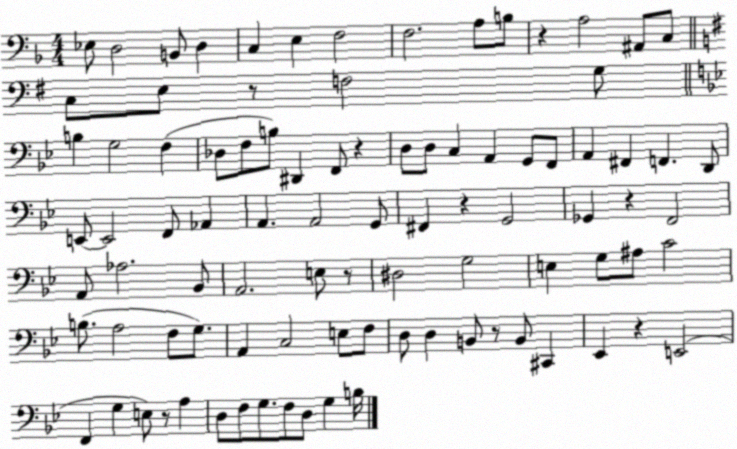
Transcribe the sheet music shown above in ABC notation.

X:1
T:
M:4/4
L:1/8
K:F clef=bass
_E, D,4 =B,, D,2 | C,2 E,2 F,4 | F,6 A, =B, | z2 A,4 ^A,, C, ||
K:G clef=bass
C, E, z =F,4 G, ||
K:Bb clef=bass
=B,2 G,4 (F,2 | _D, F, =B,) ^D,,2 F,, z2 | D, D, C,2 A,,2 G,, F,, | A,,2 ^F,,2 =F,,3 D,, |
=E,,- =E,,4 F,, _A,,2 | A,,3 A,,4 G,, | ^F,,2 z2 G,,4 | _G,,2 z2 F,,4 |
A,, _A,6 B,, | A,,6 =E, z | ^D,4 G,4 | =E,2 G, ^A, C4 |
(=B,3/2 A,4 F, G,3/2) | A,,2 C,4 =E, F, | D, D,2 =B,, z =B,, ^C,,2 | E,,2 z2 (=E,,4 |
F,,2 G,2 =E,) z A,2 | D, F, G,3/2 F, D, G,2 =B,/2 |]